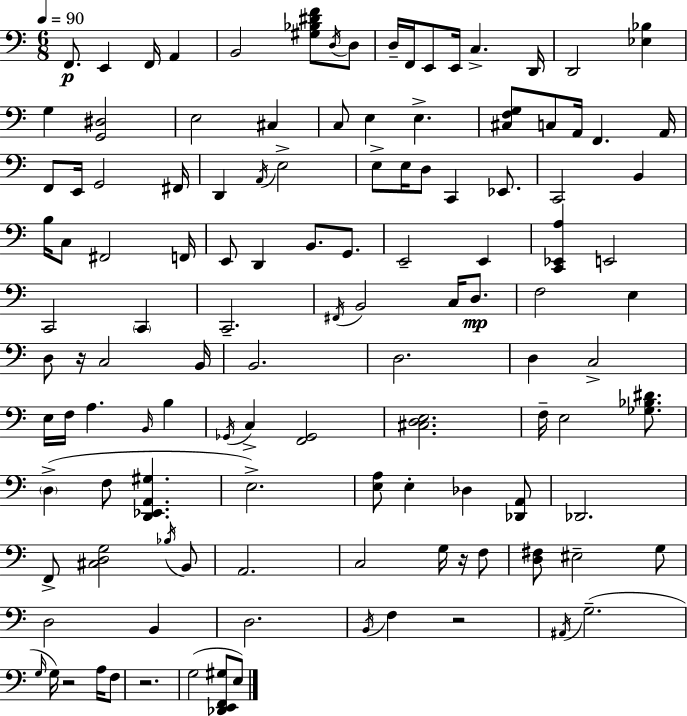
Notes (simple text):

F2/e. E2/q F2/s A2/q B2/h [G#3,Bb3,D#4,F4]/e {D3/s} D3/e D3/s F2/s E2/e E2/s C3/q. D2/s D2/h [Eb3,Bb3]/q G3/q [G2,D#3]/h E3/h C#3/q C3/e E3/q E3/q. [C#3,F3,G3]/e C3/e A2/s F2/q. A2/s F2/e E2/s G2/h F#2/s D2/q {A2/s} E3/h E3/e E3/s D3/e C2/q Eb2/e. C2/h B2/q B3/s C3/e F#2/h F2/s E2/e D2/q B2/e. G2/e. E2/h E2/q [C2,Eb2,A3]/q E2/h C2/h C2/q C2/h. {F#2/s} B2/h C3/s D3/e. F3/h E3/q D3/e R/s C3/h B2/s B2/h. D3/h. D3/q C3/h E3/s F3/s A3/q. {B2/s} B3/q {Gb2/s} C3/q [F2,Gb2]/h [C#3,D3,E3]/h. F3/s E3/h [Gb3,Bb3,D#4]/e. D3/q F3/e [D2,Eb2,A2,G#3]/q. E3/h. [E3,A3]/e E3/q Db3/q [Db2,A2]/e Db2/h. F2/e [C#3,D3,G3]/h {Bb3/s} B2/e A2/h. C3/h G3/s R/s F3/e [D3,F#3]/e E#3/h G3/e D3/h B2/q D3/h. {B2/s} F3/q R/h {A#2/s} G3/h. {G3/s} G3/s R/h A3/s F3/e R/h. G3/h [Db2,E2,F2,G#3]/e E3/e